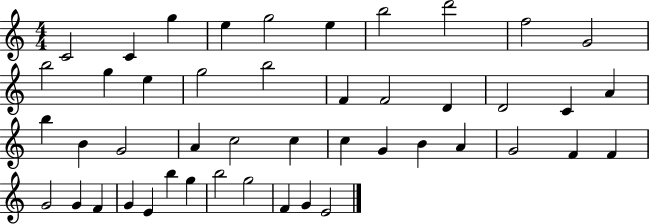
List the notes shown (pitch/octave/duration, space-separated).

C4/h C4/q G5/q E5/q G5/h E5/q B5/h D6/h F5/h G4/h B5/h G5/q E5/q G5/h B5/h F4/q F4/h D4/q D4/h C4/q A4/q B5/q B4/q G4/h A4/q C5/h C5/q C5/q G4/q B4/q A4/q G4/h F4/q F4/q G4/h G4/q F4/q G4/q E4/q B5/q G5/q B5/h G5/h F4/q G4/q E4/h